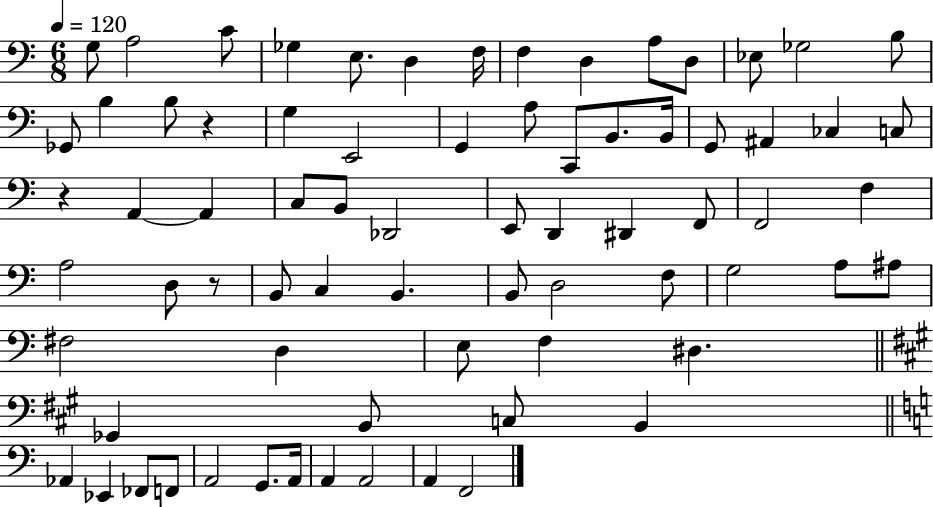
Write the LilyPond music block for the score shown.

{
  \clef bass
  \numericTimeSignature
  \time 6/8
  \key c \major
  \tempo 4 = 120
  g8 a2 c'8 | ges4 e8. d4 f16 | f4 d4 a8 d8 | ees8 ges2 b8 | \break ges,8 b4 b8 r4 | g4 e,2 | g,4 a8 c,8 b,8. b,16 | g,8 ais,4 ces4 c8 | \break r4 a,4~ a,4 | c8 b,8 des,2 | e,8 d,4 dis,4 f,8 | f,2 f4 | \break a2 d8 r8 | b,8 c4 b,4. | b,8 d2 f8 | g2 a8 ais8 | \break fis2 d4 | e8 f4 dis4. | \bar "||" \break \key a \major ges,4 b,8 c8 b,4 | \bar "||" \break \key c \major aes,4 ees,4 fes,8 f,8 | a,2 g,8. a,16 | a,4 a,2 | a,4 f,2 | \break \bar "|."
}